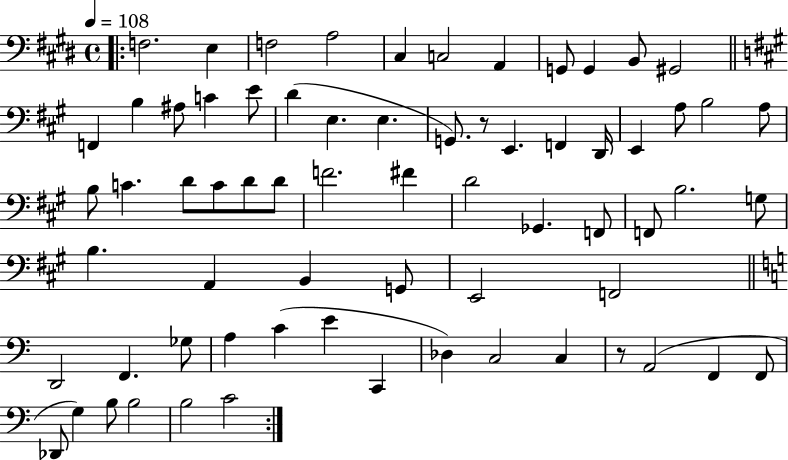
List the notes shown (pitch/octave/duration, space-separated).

F3/h. E3/q F3/h A3/h C#3/q C3/h A2/q G2/e G2/q B2/e G#2/h F2/q B3/q A#3/e C4/q E4/e D4/q E3/q. E3/q. G2/e. R/e E2/q. F2/q D2/s E2/q A3/e B3/h A3/e B3/e C4/q. D4/e C4/e D4/e D4/e F4/h. F#4/q D4/h Gb2/q. F2/e F2/e B3/h. G3/e B3/q. A2/q B2/q G2/e E2/h F2/h D2/h F2/q. Gb3/e A3/q C4/q E4/q C2/q Db3/q C3/h C3/q R/e A2/h F2/q F2/e Db2/e G3/q B3/e B3/h B3/h C4/h